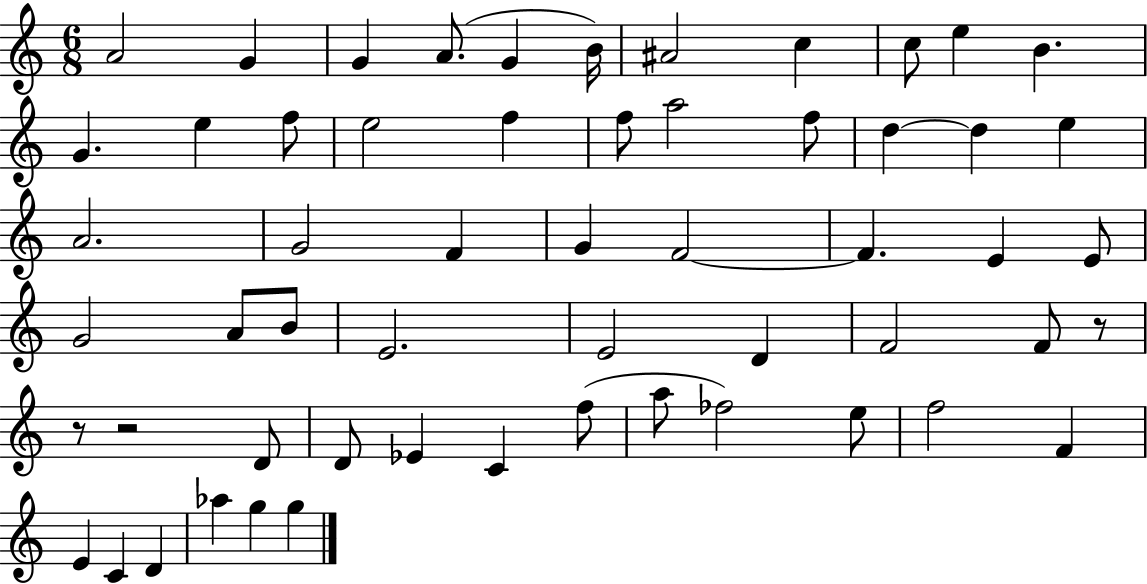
A4/h G4/q G4/q A4/e. G4/q B4/s A#4/h C5/q C5/e E5/q B4/q. G4/q. E5/q F5/e E5/h F5/q F5/e A5/h F5/e D5/q D5/q E5/q A4/h. G4/h F4/q G4/q F4/h F4/q. E4/q E4/e G4/h A4/e B4/e E4/h. E4/h D4/q F4/h F4/e R/e R/e R/h D4/e D4/e Eb4/q C4/q F5/e A5/e Fb5/h E5/e F5/h F4/q E4/q C4/q D4/q Ab5/q G5/q G5/q